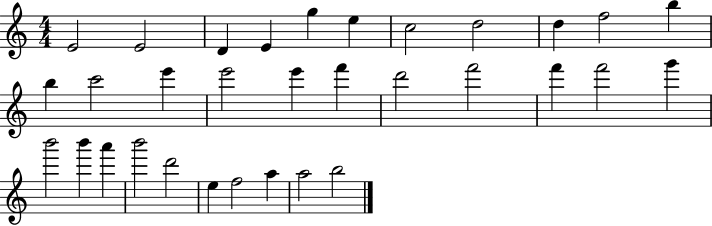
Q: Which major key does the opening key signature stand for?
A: C major